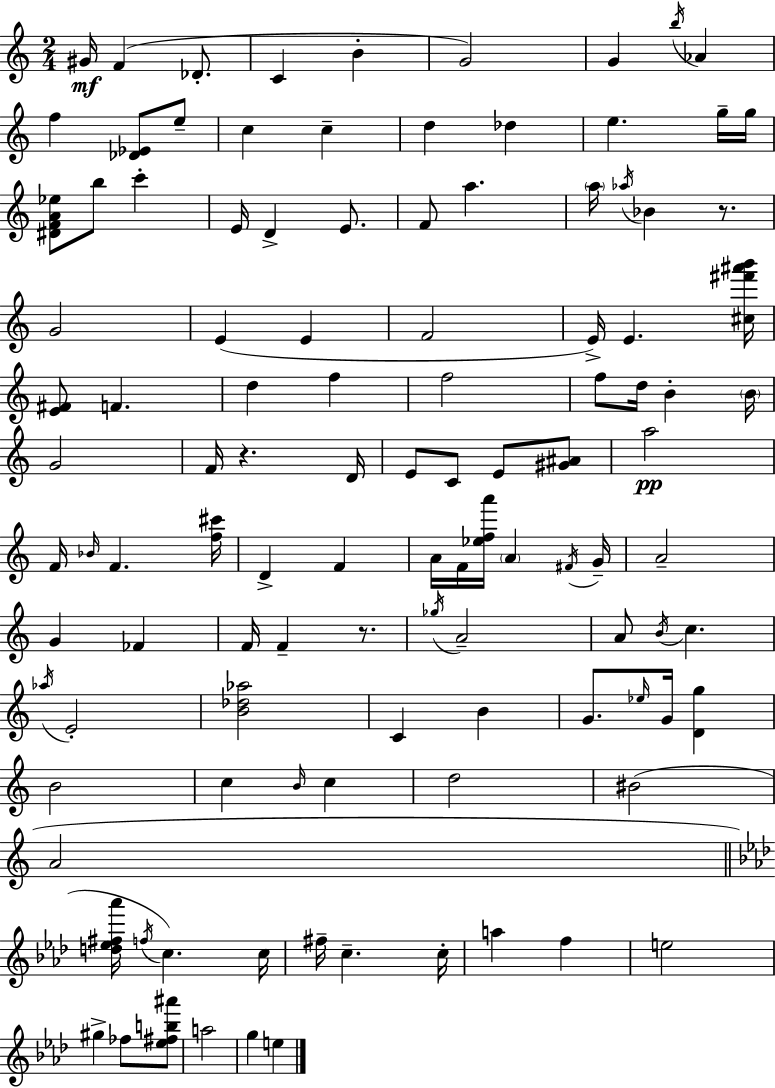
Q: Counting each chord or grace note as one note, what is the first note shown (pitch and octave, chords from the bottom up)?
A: G#4